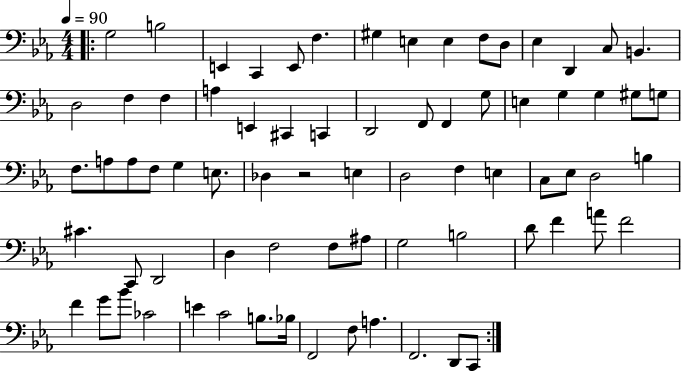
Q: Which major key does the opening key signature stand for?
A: Eb major